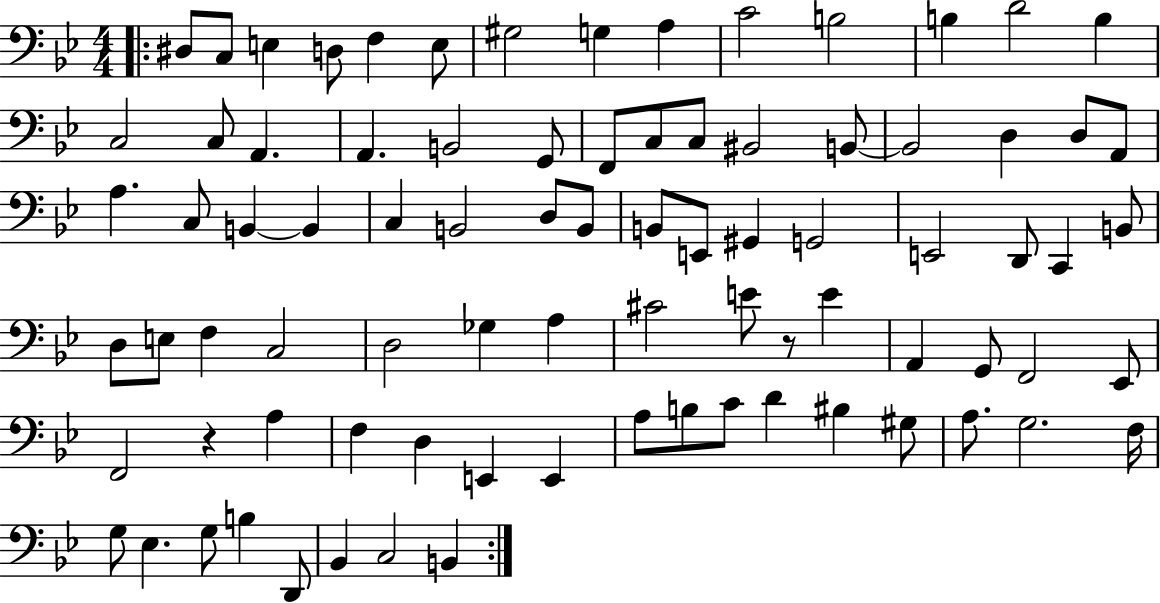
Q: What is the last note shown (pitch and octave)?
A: B2